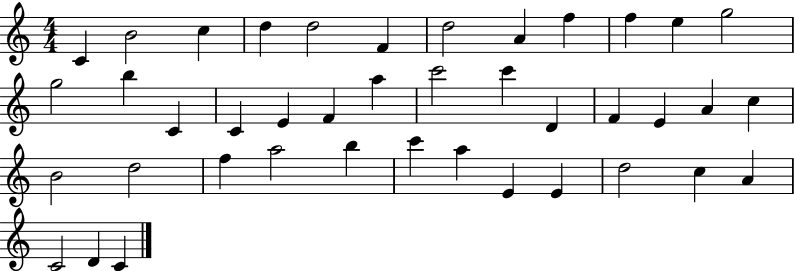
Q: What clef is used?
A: treble